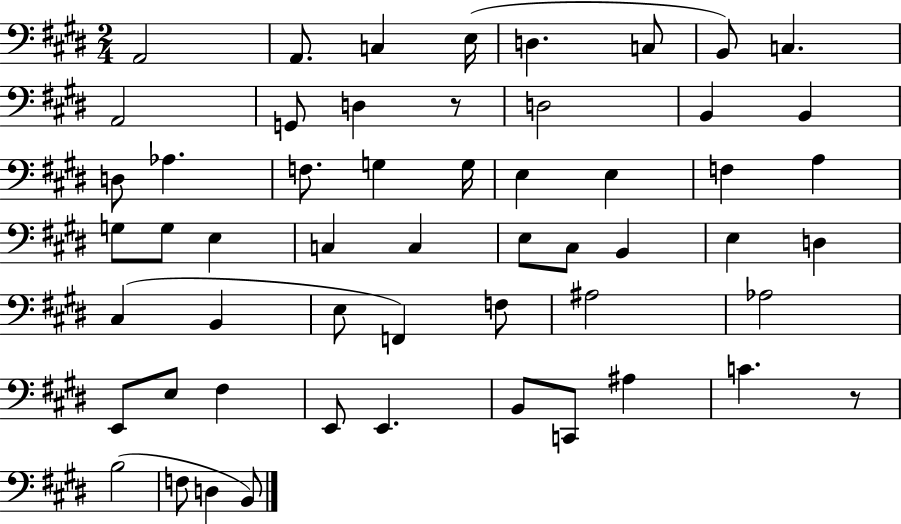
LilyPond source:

{
  \clef bass
  \numericTimeSignature
  \time 2/4
  \key e \major
  a,2 | a,8. c4 e16( | d4. c8 | b,8) c4. | \break a,2 | g,8 d4 r8 | d2 | b,4 b,4 | \break d8 aes4. | f8. g4 g16 | e4 e4 | f4 a4 | \break g8 g8 e4 | c4 c4 | e8 cis8 b,4 | e4 d4 | \break cis4( b,4 | e8 f,4) f8 | ais2 | aes2 | \break e,8 e8 fis4 | e,8 e,4. | b,8 c,8 ais4 | c'4. r8 | \break b2( | f8 d4 b,8) | \bar "|."
}